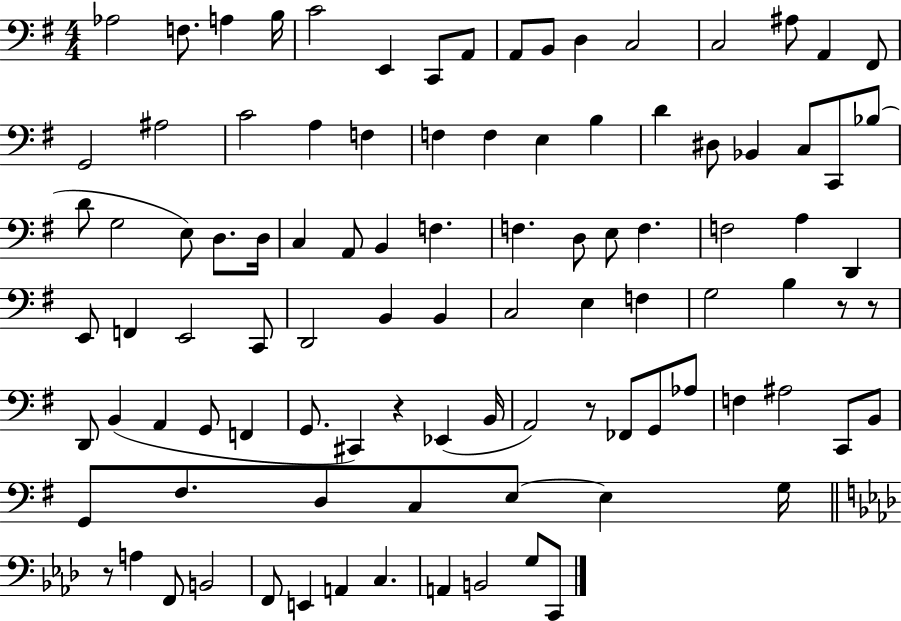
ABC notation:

X:1
T:
M:4/4
L:1/8
K:G clef=bass
_A,4 =F,3/2 =A,2 B,/2 | C4 E,,2 C,, A,, | A,, B,, D,2 C,4 | C,4 ^A, =A,,2 F,, |
G,,4 ^A,4 | C4 A,2 =F,2 | =F,2 =F,2 E,2 B,2 | D2 ^D, _B,,2 C, C,, (_B, |
D G,4 E,) D,3/2 D,/2 | C,2 A,, B,,2 =F,3 | =F,3 D, E, =F,3 | =F,4 A,2 D,,2 |
E,, =F,,2 E,,4 C,, | D,,4 B,,2 B,,2 | C,4 E,2 =F,2 | G,4 B,2 z z |
D,, (B,,2 A,,2 G,, =F,,2 | G,,3/2 ^C,,2) z2 (_E,,2 B,,/2 | A,,4) z _F,, G,, _A, | =F,2 ^A,4 C,, B,, |
G,, F,3/2 D, C, E,- E,2 G,/2 ||
K:Ab clef=bass
z =A,2 F,, =B,,4 | F,, =E,,2 =A,,2 C,3 | =A,,2 =B,,4 G, C,, |]